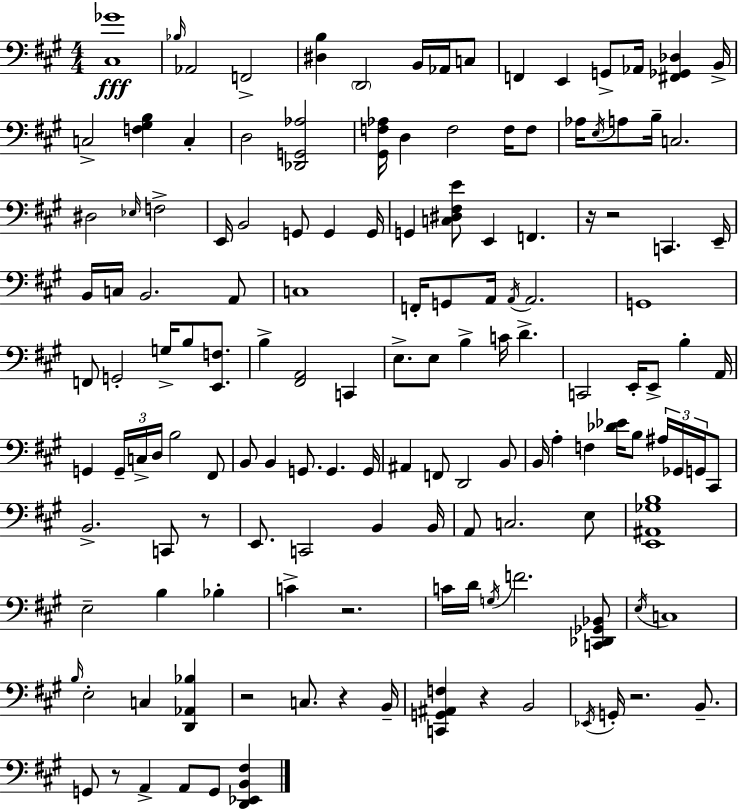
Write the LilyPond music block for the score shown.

{
  \clef bass
  \numericTimeSignature
  \time 4/4
  \key a \major
  <cis ges'>1\fff | \grace { bes16 } aes,2 f,2-> | <dis b>4 \parenthesize d,2 b,16 aes,16 c8 | f,4 e,4 g,8-> aes,16 <fis, ges, des>4 b,16-> | \break c2-> <f gis b>4 c4-. | d2 <des, g, aes>2 | <gis, f aes>16 d4 f2 f16 f8 | aes16 \acciaccatura { e16 } a8 b16-- c2. | \break dis2 \grace { ees16 } f2-> | e,16 b,2 g,8 g,4 g,16 | g,4 <c dis fis e'>8 e,4 f,4. | r16 r2 c,4. e,16-- | \break b,16 c16 b,2. a,8 | c1 | f,16-. g,8 a,16 \acciaccatura { a,16 } a,2. | g,1 | \break f,8 g,2-. g16-> b8 <e, f>8. | b4-> <fis, a,>2 c,4 | e8.-> e8 b4-> c'16 d'4.-> | c,2 e,16-. e,8-> b4-. a,16 | \break g,4 \tuplet 3/2 { g,16-- c16-> d16 } b2 fis,8 | b,8 b,4 g,8. g,4. g,16 | ais,4 f,8 d,2 b,8 | b,16 a4-. f4 <des' ees'>16 b8 \tuplet 3/2 { ais16 ges,16 g,16 } cis,8 | \break b,2.-> c,8 r8 | e,8. c,2 b,4 b,16 | a,8 c2. e8 | <e, ais, ges b>1 | \break e2-- b4 bes4-. | c'4-> r2. | c'16 d'16 \acciaccatura { g16 } f'2. <c, des, ges, bes,>8 | \acciaccatura { e16 } c1 | \break \grace { b16 } e2-. c4 <d, aes, bes>4 | r2 c8. r4 b,16-- | <c, g, ais, f>4 r4 b,2 | \acciaccatura { ees,16 } g,16-. r2. b,8.-- | \break g,8 r8 a,4-> a,8 g,8 <d, ees, b, fis>4 | \bar "|."
}